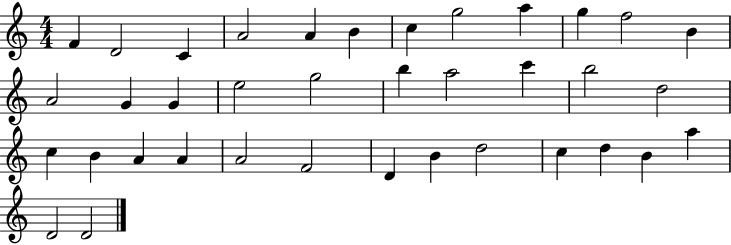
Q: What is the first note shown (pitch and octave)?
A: F4